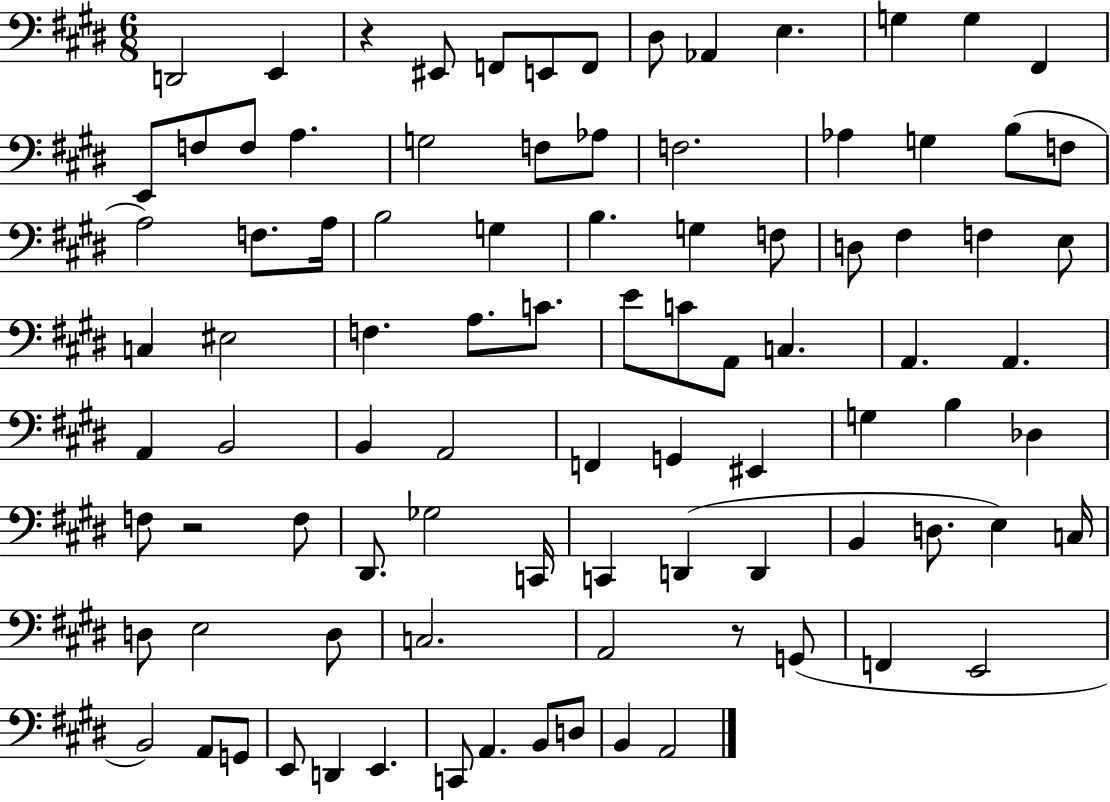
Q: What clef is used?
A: bass